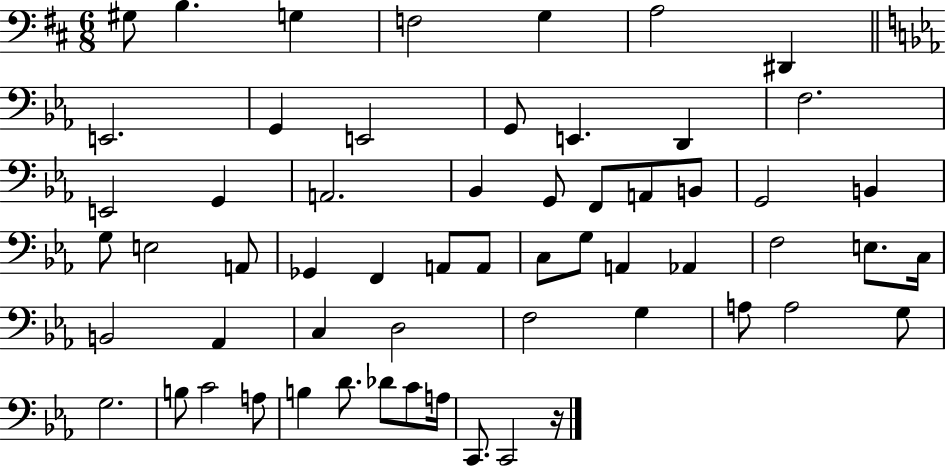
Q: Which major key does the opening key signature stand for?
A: D major